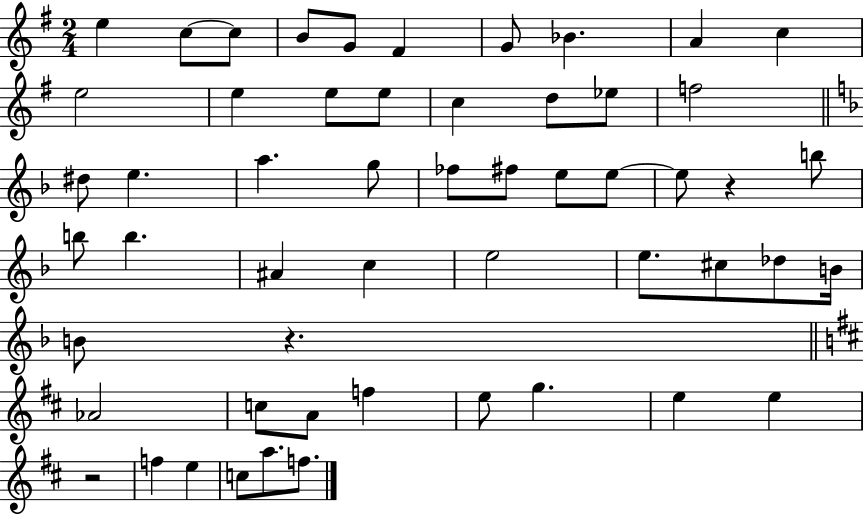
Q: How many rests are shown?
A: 3